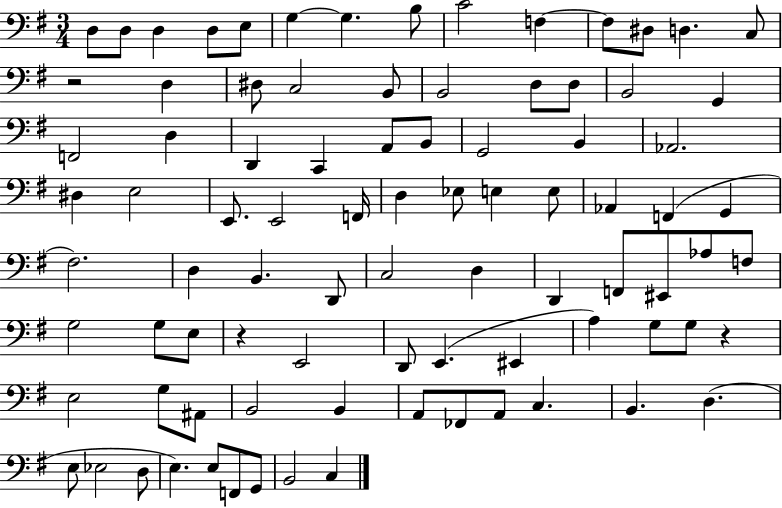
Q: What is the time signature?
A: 3/4